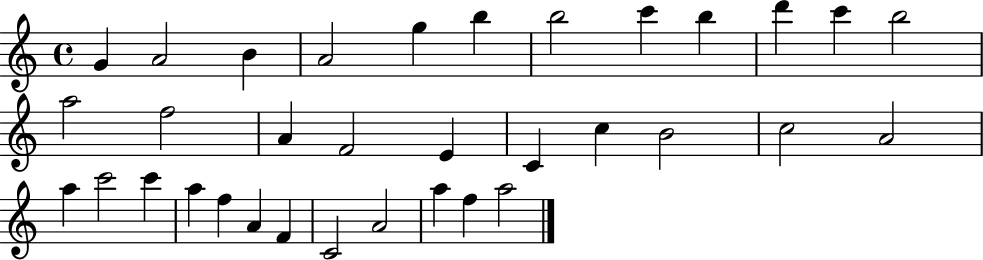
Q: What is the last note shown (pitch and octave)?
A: A5